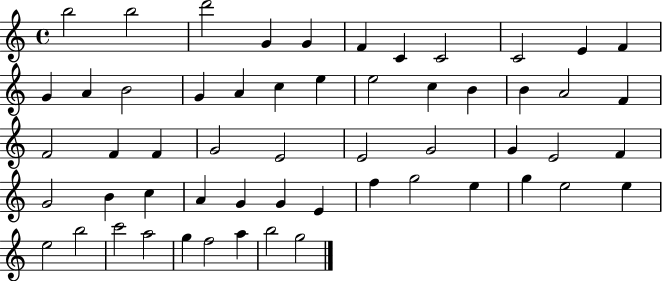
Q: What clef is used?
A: treble